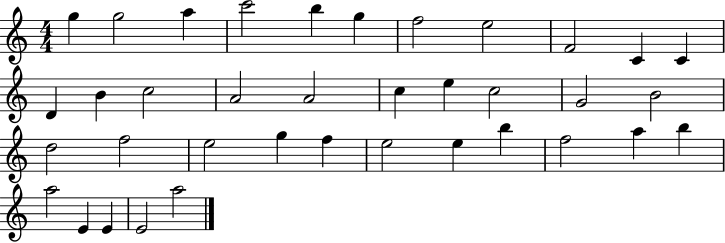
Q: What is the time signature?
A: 4/4